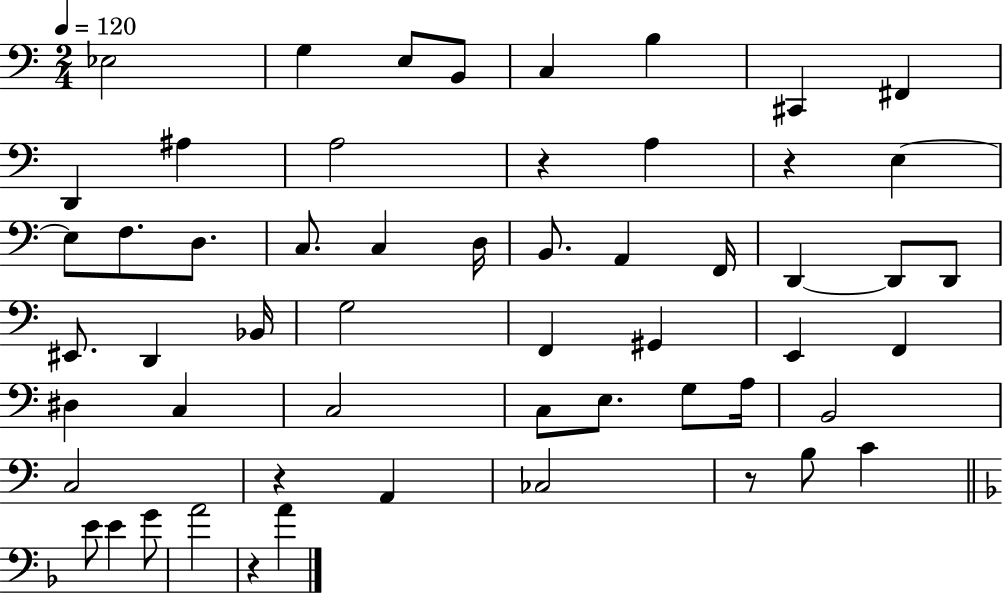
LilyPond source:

{
  \clef bass
  \numericTimeSignature
  \time 2/4
  \key c \major
  \tempo 4 = 120
  ees2 | g4 e8 b,8 | c4 b4 | cis,4 fis,4 | \break d,4 ais4 | a2 | r4 a4 | r4 e4~ | \break e8 f8. d8. | c8. c4 d16 | b,8. a,4 f,16 | d,4~ d,8 d,8 | \break eis,8. d,4 bes,16 | g2 | f,4 gis,4 | e,4 f,4 | \break dis4 c4 | c2 | c8 e8. g8 a16 | b,2 | \break c2 | r4 a,4 | ces2 | r8 b8 c'4 | \break \bar "||" \break \key f \major e'8 e'4 g'8 | a'2 | r4 a'4 | \bar "|."
}